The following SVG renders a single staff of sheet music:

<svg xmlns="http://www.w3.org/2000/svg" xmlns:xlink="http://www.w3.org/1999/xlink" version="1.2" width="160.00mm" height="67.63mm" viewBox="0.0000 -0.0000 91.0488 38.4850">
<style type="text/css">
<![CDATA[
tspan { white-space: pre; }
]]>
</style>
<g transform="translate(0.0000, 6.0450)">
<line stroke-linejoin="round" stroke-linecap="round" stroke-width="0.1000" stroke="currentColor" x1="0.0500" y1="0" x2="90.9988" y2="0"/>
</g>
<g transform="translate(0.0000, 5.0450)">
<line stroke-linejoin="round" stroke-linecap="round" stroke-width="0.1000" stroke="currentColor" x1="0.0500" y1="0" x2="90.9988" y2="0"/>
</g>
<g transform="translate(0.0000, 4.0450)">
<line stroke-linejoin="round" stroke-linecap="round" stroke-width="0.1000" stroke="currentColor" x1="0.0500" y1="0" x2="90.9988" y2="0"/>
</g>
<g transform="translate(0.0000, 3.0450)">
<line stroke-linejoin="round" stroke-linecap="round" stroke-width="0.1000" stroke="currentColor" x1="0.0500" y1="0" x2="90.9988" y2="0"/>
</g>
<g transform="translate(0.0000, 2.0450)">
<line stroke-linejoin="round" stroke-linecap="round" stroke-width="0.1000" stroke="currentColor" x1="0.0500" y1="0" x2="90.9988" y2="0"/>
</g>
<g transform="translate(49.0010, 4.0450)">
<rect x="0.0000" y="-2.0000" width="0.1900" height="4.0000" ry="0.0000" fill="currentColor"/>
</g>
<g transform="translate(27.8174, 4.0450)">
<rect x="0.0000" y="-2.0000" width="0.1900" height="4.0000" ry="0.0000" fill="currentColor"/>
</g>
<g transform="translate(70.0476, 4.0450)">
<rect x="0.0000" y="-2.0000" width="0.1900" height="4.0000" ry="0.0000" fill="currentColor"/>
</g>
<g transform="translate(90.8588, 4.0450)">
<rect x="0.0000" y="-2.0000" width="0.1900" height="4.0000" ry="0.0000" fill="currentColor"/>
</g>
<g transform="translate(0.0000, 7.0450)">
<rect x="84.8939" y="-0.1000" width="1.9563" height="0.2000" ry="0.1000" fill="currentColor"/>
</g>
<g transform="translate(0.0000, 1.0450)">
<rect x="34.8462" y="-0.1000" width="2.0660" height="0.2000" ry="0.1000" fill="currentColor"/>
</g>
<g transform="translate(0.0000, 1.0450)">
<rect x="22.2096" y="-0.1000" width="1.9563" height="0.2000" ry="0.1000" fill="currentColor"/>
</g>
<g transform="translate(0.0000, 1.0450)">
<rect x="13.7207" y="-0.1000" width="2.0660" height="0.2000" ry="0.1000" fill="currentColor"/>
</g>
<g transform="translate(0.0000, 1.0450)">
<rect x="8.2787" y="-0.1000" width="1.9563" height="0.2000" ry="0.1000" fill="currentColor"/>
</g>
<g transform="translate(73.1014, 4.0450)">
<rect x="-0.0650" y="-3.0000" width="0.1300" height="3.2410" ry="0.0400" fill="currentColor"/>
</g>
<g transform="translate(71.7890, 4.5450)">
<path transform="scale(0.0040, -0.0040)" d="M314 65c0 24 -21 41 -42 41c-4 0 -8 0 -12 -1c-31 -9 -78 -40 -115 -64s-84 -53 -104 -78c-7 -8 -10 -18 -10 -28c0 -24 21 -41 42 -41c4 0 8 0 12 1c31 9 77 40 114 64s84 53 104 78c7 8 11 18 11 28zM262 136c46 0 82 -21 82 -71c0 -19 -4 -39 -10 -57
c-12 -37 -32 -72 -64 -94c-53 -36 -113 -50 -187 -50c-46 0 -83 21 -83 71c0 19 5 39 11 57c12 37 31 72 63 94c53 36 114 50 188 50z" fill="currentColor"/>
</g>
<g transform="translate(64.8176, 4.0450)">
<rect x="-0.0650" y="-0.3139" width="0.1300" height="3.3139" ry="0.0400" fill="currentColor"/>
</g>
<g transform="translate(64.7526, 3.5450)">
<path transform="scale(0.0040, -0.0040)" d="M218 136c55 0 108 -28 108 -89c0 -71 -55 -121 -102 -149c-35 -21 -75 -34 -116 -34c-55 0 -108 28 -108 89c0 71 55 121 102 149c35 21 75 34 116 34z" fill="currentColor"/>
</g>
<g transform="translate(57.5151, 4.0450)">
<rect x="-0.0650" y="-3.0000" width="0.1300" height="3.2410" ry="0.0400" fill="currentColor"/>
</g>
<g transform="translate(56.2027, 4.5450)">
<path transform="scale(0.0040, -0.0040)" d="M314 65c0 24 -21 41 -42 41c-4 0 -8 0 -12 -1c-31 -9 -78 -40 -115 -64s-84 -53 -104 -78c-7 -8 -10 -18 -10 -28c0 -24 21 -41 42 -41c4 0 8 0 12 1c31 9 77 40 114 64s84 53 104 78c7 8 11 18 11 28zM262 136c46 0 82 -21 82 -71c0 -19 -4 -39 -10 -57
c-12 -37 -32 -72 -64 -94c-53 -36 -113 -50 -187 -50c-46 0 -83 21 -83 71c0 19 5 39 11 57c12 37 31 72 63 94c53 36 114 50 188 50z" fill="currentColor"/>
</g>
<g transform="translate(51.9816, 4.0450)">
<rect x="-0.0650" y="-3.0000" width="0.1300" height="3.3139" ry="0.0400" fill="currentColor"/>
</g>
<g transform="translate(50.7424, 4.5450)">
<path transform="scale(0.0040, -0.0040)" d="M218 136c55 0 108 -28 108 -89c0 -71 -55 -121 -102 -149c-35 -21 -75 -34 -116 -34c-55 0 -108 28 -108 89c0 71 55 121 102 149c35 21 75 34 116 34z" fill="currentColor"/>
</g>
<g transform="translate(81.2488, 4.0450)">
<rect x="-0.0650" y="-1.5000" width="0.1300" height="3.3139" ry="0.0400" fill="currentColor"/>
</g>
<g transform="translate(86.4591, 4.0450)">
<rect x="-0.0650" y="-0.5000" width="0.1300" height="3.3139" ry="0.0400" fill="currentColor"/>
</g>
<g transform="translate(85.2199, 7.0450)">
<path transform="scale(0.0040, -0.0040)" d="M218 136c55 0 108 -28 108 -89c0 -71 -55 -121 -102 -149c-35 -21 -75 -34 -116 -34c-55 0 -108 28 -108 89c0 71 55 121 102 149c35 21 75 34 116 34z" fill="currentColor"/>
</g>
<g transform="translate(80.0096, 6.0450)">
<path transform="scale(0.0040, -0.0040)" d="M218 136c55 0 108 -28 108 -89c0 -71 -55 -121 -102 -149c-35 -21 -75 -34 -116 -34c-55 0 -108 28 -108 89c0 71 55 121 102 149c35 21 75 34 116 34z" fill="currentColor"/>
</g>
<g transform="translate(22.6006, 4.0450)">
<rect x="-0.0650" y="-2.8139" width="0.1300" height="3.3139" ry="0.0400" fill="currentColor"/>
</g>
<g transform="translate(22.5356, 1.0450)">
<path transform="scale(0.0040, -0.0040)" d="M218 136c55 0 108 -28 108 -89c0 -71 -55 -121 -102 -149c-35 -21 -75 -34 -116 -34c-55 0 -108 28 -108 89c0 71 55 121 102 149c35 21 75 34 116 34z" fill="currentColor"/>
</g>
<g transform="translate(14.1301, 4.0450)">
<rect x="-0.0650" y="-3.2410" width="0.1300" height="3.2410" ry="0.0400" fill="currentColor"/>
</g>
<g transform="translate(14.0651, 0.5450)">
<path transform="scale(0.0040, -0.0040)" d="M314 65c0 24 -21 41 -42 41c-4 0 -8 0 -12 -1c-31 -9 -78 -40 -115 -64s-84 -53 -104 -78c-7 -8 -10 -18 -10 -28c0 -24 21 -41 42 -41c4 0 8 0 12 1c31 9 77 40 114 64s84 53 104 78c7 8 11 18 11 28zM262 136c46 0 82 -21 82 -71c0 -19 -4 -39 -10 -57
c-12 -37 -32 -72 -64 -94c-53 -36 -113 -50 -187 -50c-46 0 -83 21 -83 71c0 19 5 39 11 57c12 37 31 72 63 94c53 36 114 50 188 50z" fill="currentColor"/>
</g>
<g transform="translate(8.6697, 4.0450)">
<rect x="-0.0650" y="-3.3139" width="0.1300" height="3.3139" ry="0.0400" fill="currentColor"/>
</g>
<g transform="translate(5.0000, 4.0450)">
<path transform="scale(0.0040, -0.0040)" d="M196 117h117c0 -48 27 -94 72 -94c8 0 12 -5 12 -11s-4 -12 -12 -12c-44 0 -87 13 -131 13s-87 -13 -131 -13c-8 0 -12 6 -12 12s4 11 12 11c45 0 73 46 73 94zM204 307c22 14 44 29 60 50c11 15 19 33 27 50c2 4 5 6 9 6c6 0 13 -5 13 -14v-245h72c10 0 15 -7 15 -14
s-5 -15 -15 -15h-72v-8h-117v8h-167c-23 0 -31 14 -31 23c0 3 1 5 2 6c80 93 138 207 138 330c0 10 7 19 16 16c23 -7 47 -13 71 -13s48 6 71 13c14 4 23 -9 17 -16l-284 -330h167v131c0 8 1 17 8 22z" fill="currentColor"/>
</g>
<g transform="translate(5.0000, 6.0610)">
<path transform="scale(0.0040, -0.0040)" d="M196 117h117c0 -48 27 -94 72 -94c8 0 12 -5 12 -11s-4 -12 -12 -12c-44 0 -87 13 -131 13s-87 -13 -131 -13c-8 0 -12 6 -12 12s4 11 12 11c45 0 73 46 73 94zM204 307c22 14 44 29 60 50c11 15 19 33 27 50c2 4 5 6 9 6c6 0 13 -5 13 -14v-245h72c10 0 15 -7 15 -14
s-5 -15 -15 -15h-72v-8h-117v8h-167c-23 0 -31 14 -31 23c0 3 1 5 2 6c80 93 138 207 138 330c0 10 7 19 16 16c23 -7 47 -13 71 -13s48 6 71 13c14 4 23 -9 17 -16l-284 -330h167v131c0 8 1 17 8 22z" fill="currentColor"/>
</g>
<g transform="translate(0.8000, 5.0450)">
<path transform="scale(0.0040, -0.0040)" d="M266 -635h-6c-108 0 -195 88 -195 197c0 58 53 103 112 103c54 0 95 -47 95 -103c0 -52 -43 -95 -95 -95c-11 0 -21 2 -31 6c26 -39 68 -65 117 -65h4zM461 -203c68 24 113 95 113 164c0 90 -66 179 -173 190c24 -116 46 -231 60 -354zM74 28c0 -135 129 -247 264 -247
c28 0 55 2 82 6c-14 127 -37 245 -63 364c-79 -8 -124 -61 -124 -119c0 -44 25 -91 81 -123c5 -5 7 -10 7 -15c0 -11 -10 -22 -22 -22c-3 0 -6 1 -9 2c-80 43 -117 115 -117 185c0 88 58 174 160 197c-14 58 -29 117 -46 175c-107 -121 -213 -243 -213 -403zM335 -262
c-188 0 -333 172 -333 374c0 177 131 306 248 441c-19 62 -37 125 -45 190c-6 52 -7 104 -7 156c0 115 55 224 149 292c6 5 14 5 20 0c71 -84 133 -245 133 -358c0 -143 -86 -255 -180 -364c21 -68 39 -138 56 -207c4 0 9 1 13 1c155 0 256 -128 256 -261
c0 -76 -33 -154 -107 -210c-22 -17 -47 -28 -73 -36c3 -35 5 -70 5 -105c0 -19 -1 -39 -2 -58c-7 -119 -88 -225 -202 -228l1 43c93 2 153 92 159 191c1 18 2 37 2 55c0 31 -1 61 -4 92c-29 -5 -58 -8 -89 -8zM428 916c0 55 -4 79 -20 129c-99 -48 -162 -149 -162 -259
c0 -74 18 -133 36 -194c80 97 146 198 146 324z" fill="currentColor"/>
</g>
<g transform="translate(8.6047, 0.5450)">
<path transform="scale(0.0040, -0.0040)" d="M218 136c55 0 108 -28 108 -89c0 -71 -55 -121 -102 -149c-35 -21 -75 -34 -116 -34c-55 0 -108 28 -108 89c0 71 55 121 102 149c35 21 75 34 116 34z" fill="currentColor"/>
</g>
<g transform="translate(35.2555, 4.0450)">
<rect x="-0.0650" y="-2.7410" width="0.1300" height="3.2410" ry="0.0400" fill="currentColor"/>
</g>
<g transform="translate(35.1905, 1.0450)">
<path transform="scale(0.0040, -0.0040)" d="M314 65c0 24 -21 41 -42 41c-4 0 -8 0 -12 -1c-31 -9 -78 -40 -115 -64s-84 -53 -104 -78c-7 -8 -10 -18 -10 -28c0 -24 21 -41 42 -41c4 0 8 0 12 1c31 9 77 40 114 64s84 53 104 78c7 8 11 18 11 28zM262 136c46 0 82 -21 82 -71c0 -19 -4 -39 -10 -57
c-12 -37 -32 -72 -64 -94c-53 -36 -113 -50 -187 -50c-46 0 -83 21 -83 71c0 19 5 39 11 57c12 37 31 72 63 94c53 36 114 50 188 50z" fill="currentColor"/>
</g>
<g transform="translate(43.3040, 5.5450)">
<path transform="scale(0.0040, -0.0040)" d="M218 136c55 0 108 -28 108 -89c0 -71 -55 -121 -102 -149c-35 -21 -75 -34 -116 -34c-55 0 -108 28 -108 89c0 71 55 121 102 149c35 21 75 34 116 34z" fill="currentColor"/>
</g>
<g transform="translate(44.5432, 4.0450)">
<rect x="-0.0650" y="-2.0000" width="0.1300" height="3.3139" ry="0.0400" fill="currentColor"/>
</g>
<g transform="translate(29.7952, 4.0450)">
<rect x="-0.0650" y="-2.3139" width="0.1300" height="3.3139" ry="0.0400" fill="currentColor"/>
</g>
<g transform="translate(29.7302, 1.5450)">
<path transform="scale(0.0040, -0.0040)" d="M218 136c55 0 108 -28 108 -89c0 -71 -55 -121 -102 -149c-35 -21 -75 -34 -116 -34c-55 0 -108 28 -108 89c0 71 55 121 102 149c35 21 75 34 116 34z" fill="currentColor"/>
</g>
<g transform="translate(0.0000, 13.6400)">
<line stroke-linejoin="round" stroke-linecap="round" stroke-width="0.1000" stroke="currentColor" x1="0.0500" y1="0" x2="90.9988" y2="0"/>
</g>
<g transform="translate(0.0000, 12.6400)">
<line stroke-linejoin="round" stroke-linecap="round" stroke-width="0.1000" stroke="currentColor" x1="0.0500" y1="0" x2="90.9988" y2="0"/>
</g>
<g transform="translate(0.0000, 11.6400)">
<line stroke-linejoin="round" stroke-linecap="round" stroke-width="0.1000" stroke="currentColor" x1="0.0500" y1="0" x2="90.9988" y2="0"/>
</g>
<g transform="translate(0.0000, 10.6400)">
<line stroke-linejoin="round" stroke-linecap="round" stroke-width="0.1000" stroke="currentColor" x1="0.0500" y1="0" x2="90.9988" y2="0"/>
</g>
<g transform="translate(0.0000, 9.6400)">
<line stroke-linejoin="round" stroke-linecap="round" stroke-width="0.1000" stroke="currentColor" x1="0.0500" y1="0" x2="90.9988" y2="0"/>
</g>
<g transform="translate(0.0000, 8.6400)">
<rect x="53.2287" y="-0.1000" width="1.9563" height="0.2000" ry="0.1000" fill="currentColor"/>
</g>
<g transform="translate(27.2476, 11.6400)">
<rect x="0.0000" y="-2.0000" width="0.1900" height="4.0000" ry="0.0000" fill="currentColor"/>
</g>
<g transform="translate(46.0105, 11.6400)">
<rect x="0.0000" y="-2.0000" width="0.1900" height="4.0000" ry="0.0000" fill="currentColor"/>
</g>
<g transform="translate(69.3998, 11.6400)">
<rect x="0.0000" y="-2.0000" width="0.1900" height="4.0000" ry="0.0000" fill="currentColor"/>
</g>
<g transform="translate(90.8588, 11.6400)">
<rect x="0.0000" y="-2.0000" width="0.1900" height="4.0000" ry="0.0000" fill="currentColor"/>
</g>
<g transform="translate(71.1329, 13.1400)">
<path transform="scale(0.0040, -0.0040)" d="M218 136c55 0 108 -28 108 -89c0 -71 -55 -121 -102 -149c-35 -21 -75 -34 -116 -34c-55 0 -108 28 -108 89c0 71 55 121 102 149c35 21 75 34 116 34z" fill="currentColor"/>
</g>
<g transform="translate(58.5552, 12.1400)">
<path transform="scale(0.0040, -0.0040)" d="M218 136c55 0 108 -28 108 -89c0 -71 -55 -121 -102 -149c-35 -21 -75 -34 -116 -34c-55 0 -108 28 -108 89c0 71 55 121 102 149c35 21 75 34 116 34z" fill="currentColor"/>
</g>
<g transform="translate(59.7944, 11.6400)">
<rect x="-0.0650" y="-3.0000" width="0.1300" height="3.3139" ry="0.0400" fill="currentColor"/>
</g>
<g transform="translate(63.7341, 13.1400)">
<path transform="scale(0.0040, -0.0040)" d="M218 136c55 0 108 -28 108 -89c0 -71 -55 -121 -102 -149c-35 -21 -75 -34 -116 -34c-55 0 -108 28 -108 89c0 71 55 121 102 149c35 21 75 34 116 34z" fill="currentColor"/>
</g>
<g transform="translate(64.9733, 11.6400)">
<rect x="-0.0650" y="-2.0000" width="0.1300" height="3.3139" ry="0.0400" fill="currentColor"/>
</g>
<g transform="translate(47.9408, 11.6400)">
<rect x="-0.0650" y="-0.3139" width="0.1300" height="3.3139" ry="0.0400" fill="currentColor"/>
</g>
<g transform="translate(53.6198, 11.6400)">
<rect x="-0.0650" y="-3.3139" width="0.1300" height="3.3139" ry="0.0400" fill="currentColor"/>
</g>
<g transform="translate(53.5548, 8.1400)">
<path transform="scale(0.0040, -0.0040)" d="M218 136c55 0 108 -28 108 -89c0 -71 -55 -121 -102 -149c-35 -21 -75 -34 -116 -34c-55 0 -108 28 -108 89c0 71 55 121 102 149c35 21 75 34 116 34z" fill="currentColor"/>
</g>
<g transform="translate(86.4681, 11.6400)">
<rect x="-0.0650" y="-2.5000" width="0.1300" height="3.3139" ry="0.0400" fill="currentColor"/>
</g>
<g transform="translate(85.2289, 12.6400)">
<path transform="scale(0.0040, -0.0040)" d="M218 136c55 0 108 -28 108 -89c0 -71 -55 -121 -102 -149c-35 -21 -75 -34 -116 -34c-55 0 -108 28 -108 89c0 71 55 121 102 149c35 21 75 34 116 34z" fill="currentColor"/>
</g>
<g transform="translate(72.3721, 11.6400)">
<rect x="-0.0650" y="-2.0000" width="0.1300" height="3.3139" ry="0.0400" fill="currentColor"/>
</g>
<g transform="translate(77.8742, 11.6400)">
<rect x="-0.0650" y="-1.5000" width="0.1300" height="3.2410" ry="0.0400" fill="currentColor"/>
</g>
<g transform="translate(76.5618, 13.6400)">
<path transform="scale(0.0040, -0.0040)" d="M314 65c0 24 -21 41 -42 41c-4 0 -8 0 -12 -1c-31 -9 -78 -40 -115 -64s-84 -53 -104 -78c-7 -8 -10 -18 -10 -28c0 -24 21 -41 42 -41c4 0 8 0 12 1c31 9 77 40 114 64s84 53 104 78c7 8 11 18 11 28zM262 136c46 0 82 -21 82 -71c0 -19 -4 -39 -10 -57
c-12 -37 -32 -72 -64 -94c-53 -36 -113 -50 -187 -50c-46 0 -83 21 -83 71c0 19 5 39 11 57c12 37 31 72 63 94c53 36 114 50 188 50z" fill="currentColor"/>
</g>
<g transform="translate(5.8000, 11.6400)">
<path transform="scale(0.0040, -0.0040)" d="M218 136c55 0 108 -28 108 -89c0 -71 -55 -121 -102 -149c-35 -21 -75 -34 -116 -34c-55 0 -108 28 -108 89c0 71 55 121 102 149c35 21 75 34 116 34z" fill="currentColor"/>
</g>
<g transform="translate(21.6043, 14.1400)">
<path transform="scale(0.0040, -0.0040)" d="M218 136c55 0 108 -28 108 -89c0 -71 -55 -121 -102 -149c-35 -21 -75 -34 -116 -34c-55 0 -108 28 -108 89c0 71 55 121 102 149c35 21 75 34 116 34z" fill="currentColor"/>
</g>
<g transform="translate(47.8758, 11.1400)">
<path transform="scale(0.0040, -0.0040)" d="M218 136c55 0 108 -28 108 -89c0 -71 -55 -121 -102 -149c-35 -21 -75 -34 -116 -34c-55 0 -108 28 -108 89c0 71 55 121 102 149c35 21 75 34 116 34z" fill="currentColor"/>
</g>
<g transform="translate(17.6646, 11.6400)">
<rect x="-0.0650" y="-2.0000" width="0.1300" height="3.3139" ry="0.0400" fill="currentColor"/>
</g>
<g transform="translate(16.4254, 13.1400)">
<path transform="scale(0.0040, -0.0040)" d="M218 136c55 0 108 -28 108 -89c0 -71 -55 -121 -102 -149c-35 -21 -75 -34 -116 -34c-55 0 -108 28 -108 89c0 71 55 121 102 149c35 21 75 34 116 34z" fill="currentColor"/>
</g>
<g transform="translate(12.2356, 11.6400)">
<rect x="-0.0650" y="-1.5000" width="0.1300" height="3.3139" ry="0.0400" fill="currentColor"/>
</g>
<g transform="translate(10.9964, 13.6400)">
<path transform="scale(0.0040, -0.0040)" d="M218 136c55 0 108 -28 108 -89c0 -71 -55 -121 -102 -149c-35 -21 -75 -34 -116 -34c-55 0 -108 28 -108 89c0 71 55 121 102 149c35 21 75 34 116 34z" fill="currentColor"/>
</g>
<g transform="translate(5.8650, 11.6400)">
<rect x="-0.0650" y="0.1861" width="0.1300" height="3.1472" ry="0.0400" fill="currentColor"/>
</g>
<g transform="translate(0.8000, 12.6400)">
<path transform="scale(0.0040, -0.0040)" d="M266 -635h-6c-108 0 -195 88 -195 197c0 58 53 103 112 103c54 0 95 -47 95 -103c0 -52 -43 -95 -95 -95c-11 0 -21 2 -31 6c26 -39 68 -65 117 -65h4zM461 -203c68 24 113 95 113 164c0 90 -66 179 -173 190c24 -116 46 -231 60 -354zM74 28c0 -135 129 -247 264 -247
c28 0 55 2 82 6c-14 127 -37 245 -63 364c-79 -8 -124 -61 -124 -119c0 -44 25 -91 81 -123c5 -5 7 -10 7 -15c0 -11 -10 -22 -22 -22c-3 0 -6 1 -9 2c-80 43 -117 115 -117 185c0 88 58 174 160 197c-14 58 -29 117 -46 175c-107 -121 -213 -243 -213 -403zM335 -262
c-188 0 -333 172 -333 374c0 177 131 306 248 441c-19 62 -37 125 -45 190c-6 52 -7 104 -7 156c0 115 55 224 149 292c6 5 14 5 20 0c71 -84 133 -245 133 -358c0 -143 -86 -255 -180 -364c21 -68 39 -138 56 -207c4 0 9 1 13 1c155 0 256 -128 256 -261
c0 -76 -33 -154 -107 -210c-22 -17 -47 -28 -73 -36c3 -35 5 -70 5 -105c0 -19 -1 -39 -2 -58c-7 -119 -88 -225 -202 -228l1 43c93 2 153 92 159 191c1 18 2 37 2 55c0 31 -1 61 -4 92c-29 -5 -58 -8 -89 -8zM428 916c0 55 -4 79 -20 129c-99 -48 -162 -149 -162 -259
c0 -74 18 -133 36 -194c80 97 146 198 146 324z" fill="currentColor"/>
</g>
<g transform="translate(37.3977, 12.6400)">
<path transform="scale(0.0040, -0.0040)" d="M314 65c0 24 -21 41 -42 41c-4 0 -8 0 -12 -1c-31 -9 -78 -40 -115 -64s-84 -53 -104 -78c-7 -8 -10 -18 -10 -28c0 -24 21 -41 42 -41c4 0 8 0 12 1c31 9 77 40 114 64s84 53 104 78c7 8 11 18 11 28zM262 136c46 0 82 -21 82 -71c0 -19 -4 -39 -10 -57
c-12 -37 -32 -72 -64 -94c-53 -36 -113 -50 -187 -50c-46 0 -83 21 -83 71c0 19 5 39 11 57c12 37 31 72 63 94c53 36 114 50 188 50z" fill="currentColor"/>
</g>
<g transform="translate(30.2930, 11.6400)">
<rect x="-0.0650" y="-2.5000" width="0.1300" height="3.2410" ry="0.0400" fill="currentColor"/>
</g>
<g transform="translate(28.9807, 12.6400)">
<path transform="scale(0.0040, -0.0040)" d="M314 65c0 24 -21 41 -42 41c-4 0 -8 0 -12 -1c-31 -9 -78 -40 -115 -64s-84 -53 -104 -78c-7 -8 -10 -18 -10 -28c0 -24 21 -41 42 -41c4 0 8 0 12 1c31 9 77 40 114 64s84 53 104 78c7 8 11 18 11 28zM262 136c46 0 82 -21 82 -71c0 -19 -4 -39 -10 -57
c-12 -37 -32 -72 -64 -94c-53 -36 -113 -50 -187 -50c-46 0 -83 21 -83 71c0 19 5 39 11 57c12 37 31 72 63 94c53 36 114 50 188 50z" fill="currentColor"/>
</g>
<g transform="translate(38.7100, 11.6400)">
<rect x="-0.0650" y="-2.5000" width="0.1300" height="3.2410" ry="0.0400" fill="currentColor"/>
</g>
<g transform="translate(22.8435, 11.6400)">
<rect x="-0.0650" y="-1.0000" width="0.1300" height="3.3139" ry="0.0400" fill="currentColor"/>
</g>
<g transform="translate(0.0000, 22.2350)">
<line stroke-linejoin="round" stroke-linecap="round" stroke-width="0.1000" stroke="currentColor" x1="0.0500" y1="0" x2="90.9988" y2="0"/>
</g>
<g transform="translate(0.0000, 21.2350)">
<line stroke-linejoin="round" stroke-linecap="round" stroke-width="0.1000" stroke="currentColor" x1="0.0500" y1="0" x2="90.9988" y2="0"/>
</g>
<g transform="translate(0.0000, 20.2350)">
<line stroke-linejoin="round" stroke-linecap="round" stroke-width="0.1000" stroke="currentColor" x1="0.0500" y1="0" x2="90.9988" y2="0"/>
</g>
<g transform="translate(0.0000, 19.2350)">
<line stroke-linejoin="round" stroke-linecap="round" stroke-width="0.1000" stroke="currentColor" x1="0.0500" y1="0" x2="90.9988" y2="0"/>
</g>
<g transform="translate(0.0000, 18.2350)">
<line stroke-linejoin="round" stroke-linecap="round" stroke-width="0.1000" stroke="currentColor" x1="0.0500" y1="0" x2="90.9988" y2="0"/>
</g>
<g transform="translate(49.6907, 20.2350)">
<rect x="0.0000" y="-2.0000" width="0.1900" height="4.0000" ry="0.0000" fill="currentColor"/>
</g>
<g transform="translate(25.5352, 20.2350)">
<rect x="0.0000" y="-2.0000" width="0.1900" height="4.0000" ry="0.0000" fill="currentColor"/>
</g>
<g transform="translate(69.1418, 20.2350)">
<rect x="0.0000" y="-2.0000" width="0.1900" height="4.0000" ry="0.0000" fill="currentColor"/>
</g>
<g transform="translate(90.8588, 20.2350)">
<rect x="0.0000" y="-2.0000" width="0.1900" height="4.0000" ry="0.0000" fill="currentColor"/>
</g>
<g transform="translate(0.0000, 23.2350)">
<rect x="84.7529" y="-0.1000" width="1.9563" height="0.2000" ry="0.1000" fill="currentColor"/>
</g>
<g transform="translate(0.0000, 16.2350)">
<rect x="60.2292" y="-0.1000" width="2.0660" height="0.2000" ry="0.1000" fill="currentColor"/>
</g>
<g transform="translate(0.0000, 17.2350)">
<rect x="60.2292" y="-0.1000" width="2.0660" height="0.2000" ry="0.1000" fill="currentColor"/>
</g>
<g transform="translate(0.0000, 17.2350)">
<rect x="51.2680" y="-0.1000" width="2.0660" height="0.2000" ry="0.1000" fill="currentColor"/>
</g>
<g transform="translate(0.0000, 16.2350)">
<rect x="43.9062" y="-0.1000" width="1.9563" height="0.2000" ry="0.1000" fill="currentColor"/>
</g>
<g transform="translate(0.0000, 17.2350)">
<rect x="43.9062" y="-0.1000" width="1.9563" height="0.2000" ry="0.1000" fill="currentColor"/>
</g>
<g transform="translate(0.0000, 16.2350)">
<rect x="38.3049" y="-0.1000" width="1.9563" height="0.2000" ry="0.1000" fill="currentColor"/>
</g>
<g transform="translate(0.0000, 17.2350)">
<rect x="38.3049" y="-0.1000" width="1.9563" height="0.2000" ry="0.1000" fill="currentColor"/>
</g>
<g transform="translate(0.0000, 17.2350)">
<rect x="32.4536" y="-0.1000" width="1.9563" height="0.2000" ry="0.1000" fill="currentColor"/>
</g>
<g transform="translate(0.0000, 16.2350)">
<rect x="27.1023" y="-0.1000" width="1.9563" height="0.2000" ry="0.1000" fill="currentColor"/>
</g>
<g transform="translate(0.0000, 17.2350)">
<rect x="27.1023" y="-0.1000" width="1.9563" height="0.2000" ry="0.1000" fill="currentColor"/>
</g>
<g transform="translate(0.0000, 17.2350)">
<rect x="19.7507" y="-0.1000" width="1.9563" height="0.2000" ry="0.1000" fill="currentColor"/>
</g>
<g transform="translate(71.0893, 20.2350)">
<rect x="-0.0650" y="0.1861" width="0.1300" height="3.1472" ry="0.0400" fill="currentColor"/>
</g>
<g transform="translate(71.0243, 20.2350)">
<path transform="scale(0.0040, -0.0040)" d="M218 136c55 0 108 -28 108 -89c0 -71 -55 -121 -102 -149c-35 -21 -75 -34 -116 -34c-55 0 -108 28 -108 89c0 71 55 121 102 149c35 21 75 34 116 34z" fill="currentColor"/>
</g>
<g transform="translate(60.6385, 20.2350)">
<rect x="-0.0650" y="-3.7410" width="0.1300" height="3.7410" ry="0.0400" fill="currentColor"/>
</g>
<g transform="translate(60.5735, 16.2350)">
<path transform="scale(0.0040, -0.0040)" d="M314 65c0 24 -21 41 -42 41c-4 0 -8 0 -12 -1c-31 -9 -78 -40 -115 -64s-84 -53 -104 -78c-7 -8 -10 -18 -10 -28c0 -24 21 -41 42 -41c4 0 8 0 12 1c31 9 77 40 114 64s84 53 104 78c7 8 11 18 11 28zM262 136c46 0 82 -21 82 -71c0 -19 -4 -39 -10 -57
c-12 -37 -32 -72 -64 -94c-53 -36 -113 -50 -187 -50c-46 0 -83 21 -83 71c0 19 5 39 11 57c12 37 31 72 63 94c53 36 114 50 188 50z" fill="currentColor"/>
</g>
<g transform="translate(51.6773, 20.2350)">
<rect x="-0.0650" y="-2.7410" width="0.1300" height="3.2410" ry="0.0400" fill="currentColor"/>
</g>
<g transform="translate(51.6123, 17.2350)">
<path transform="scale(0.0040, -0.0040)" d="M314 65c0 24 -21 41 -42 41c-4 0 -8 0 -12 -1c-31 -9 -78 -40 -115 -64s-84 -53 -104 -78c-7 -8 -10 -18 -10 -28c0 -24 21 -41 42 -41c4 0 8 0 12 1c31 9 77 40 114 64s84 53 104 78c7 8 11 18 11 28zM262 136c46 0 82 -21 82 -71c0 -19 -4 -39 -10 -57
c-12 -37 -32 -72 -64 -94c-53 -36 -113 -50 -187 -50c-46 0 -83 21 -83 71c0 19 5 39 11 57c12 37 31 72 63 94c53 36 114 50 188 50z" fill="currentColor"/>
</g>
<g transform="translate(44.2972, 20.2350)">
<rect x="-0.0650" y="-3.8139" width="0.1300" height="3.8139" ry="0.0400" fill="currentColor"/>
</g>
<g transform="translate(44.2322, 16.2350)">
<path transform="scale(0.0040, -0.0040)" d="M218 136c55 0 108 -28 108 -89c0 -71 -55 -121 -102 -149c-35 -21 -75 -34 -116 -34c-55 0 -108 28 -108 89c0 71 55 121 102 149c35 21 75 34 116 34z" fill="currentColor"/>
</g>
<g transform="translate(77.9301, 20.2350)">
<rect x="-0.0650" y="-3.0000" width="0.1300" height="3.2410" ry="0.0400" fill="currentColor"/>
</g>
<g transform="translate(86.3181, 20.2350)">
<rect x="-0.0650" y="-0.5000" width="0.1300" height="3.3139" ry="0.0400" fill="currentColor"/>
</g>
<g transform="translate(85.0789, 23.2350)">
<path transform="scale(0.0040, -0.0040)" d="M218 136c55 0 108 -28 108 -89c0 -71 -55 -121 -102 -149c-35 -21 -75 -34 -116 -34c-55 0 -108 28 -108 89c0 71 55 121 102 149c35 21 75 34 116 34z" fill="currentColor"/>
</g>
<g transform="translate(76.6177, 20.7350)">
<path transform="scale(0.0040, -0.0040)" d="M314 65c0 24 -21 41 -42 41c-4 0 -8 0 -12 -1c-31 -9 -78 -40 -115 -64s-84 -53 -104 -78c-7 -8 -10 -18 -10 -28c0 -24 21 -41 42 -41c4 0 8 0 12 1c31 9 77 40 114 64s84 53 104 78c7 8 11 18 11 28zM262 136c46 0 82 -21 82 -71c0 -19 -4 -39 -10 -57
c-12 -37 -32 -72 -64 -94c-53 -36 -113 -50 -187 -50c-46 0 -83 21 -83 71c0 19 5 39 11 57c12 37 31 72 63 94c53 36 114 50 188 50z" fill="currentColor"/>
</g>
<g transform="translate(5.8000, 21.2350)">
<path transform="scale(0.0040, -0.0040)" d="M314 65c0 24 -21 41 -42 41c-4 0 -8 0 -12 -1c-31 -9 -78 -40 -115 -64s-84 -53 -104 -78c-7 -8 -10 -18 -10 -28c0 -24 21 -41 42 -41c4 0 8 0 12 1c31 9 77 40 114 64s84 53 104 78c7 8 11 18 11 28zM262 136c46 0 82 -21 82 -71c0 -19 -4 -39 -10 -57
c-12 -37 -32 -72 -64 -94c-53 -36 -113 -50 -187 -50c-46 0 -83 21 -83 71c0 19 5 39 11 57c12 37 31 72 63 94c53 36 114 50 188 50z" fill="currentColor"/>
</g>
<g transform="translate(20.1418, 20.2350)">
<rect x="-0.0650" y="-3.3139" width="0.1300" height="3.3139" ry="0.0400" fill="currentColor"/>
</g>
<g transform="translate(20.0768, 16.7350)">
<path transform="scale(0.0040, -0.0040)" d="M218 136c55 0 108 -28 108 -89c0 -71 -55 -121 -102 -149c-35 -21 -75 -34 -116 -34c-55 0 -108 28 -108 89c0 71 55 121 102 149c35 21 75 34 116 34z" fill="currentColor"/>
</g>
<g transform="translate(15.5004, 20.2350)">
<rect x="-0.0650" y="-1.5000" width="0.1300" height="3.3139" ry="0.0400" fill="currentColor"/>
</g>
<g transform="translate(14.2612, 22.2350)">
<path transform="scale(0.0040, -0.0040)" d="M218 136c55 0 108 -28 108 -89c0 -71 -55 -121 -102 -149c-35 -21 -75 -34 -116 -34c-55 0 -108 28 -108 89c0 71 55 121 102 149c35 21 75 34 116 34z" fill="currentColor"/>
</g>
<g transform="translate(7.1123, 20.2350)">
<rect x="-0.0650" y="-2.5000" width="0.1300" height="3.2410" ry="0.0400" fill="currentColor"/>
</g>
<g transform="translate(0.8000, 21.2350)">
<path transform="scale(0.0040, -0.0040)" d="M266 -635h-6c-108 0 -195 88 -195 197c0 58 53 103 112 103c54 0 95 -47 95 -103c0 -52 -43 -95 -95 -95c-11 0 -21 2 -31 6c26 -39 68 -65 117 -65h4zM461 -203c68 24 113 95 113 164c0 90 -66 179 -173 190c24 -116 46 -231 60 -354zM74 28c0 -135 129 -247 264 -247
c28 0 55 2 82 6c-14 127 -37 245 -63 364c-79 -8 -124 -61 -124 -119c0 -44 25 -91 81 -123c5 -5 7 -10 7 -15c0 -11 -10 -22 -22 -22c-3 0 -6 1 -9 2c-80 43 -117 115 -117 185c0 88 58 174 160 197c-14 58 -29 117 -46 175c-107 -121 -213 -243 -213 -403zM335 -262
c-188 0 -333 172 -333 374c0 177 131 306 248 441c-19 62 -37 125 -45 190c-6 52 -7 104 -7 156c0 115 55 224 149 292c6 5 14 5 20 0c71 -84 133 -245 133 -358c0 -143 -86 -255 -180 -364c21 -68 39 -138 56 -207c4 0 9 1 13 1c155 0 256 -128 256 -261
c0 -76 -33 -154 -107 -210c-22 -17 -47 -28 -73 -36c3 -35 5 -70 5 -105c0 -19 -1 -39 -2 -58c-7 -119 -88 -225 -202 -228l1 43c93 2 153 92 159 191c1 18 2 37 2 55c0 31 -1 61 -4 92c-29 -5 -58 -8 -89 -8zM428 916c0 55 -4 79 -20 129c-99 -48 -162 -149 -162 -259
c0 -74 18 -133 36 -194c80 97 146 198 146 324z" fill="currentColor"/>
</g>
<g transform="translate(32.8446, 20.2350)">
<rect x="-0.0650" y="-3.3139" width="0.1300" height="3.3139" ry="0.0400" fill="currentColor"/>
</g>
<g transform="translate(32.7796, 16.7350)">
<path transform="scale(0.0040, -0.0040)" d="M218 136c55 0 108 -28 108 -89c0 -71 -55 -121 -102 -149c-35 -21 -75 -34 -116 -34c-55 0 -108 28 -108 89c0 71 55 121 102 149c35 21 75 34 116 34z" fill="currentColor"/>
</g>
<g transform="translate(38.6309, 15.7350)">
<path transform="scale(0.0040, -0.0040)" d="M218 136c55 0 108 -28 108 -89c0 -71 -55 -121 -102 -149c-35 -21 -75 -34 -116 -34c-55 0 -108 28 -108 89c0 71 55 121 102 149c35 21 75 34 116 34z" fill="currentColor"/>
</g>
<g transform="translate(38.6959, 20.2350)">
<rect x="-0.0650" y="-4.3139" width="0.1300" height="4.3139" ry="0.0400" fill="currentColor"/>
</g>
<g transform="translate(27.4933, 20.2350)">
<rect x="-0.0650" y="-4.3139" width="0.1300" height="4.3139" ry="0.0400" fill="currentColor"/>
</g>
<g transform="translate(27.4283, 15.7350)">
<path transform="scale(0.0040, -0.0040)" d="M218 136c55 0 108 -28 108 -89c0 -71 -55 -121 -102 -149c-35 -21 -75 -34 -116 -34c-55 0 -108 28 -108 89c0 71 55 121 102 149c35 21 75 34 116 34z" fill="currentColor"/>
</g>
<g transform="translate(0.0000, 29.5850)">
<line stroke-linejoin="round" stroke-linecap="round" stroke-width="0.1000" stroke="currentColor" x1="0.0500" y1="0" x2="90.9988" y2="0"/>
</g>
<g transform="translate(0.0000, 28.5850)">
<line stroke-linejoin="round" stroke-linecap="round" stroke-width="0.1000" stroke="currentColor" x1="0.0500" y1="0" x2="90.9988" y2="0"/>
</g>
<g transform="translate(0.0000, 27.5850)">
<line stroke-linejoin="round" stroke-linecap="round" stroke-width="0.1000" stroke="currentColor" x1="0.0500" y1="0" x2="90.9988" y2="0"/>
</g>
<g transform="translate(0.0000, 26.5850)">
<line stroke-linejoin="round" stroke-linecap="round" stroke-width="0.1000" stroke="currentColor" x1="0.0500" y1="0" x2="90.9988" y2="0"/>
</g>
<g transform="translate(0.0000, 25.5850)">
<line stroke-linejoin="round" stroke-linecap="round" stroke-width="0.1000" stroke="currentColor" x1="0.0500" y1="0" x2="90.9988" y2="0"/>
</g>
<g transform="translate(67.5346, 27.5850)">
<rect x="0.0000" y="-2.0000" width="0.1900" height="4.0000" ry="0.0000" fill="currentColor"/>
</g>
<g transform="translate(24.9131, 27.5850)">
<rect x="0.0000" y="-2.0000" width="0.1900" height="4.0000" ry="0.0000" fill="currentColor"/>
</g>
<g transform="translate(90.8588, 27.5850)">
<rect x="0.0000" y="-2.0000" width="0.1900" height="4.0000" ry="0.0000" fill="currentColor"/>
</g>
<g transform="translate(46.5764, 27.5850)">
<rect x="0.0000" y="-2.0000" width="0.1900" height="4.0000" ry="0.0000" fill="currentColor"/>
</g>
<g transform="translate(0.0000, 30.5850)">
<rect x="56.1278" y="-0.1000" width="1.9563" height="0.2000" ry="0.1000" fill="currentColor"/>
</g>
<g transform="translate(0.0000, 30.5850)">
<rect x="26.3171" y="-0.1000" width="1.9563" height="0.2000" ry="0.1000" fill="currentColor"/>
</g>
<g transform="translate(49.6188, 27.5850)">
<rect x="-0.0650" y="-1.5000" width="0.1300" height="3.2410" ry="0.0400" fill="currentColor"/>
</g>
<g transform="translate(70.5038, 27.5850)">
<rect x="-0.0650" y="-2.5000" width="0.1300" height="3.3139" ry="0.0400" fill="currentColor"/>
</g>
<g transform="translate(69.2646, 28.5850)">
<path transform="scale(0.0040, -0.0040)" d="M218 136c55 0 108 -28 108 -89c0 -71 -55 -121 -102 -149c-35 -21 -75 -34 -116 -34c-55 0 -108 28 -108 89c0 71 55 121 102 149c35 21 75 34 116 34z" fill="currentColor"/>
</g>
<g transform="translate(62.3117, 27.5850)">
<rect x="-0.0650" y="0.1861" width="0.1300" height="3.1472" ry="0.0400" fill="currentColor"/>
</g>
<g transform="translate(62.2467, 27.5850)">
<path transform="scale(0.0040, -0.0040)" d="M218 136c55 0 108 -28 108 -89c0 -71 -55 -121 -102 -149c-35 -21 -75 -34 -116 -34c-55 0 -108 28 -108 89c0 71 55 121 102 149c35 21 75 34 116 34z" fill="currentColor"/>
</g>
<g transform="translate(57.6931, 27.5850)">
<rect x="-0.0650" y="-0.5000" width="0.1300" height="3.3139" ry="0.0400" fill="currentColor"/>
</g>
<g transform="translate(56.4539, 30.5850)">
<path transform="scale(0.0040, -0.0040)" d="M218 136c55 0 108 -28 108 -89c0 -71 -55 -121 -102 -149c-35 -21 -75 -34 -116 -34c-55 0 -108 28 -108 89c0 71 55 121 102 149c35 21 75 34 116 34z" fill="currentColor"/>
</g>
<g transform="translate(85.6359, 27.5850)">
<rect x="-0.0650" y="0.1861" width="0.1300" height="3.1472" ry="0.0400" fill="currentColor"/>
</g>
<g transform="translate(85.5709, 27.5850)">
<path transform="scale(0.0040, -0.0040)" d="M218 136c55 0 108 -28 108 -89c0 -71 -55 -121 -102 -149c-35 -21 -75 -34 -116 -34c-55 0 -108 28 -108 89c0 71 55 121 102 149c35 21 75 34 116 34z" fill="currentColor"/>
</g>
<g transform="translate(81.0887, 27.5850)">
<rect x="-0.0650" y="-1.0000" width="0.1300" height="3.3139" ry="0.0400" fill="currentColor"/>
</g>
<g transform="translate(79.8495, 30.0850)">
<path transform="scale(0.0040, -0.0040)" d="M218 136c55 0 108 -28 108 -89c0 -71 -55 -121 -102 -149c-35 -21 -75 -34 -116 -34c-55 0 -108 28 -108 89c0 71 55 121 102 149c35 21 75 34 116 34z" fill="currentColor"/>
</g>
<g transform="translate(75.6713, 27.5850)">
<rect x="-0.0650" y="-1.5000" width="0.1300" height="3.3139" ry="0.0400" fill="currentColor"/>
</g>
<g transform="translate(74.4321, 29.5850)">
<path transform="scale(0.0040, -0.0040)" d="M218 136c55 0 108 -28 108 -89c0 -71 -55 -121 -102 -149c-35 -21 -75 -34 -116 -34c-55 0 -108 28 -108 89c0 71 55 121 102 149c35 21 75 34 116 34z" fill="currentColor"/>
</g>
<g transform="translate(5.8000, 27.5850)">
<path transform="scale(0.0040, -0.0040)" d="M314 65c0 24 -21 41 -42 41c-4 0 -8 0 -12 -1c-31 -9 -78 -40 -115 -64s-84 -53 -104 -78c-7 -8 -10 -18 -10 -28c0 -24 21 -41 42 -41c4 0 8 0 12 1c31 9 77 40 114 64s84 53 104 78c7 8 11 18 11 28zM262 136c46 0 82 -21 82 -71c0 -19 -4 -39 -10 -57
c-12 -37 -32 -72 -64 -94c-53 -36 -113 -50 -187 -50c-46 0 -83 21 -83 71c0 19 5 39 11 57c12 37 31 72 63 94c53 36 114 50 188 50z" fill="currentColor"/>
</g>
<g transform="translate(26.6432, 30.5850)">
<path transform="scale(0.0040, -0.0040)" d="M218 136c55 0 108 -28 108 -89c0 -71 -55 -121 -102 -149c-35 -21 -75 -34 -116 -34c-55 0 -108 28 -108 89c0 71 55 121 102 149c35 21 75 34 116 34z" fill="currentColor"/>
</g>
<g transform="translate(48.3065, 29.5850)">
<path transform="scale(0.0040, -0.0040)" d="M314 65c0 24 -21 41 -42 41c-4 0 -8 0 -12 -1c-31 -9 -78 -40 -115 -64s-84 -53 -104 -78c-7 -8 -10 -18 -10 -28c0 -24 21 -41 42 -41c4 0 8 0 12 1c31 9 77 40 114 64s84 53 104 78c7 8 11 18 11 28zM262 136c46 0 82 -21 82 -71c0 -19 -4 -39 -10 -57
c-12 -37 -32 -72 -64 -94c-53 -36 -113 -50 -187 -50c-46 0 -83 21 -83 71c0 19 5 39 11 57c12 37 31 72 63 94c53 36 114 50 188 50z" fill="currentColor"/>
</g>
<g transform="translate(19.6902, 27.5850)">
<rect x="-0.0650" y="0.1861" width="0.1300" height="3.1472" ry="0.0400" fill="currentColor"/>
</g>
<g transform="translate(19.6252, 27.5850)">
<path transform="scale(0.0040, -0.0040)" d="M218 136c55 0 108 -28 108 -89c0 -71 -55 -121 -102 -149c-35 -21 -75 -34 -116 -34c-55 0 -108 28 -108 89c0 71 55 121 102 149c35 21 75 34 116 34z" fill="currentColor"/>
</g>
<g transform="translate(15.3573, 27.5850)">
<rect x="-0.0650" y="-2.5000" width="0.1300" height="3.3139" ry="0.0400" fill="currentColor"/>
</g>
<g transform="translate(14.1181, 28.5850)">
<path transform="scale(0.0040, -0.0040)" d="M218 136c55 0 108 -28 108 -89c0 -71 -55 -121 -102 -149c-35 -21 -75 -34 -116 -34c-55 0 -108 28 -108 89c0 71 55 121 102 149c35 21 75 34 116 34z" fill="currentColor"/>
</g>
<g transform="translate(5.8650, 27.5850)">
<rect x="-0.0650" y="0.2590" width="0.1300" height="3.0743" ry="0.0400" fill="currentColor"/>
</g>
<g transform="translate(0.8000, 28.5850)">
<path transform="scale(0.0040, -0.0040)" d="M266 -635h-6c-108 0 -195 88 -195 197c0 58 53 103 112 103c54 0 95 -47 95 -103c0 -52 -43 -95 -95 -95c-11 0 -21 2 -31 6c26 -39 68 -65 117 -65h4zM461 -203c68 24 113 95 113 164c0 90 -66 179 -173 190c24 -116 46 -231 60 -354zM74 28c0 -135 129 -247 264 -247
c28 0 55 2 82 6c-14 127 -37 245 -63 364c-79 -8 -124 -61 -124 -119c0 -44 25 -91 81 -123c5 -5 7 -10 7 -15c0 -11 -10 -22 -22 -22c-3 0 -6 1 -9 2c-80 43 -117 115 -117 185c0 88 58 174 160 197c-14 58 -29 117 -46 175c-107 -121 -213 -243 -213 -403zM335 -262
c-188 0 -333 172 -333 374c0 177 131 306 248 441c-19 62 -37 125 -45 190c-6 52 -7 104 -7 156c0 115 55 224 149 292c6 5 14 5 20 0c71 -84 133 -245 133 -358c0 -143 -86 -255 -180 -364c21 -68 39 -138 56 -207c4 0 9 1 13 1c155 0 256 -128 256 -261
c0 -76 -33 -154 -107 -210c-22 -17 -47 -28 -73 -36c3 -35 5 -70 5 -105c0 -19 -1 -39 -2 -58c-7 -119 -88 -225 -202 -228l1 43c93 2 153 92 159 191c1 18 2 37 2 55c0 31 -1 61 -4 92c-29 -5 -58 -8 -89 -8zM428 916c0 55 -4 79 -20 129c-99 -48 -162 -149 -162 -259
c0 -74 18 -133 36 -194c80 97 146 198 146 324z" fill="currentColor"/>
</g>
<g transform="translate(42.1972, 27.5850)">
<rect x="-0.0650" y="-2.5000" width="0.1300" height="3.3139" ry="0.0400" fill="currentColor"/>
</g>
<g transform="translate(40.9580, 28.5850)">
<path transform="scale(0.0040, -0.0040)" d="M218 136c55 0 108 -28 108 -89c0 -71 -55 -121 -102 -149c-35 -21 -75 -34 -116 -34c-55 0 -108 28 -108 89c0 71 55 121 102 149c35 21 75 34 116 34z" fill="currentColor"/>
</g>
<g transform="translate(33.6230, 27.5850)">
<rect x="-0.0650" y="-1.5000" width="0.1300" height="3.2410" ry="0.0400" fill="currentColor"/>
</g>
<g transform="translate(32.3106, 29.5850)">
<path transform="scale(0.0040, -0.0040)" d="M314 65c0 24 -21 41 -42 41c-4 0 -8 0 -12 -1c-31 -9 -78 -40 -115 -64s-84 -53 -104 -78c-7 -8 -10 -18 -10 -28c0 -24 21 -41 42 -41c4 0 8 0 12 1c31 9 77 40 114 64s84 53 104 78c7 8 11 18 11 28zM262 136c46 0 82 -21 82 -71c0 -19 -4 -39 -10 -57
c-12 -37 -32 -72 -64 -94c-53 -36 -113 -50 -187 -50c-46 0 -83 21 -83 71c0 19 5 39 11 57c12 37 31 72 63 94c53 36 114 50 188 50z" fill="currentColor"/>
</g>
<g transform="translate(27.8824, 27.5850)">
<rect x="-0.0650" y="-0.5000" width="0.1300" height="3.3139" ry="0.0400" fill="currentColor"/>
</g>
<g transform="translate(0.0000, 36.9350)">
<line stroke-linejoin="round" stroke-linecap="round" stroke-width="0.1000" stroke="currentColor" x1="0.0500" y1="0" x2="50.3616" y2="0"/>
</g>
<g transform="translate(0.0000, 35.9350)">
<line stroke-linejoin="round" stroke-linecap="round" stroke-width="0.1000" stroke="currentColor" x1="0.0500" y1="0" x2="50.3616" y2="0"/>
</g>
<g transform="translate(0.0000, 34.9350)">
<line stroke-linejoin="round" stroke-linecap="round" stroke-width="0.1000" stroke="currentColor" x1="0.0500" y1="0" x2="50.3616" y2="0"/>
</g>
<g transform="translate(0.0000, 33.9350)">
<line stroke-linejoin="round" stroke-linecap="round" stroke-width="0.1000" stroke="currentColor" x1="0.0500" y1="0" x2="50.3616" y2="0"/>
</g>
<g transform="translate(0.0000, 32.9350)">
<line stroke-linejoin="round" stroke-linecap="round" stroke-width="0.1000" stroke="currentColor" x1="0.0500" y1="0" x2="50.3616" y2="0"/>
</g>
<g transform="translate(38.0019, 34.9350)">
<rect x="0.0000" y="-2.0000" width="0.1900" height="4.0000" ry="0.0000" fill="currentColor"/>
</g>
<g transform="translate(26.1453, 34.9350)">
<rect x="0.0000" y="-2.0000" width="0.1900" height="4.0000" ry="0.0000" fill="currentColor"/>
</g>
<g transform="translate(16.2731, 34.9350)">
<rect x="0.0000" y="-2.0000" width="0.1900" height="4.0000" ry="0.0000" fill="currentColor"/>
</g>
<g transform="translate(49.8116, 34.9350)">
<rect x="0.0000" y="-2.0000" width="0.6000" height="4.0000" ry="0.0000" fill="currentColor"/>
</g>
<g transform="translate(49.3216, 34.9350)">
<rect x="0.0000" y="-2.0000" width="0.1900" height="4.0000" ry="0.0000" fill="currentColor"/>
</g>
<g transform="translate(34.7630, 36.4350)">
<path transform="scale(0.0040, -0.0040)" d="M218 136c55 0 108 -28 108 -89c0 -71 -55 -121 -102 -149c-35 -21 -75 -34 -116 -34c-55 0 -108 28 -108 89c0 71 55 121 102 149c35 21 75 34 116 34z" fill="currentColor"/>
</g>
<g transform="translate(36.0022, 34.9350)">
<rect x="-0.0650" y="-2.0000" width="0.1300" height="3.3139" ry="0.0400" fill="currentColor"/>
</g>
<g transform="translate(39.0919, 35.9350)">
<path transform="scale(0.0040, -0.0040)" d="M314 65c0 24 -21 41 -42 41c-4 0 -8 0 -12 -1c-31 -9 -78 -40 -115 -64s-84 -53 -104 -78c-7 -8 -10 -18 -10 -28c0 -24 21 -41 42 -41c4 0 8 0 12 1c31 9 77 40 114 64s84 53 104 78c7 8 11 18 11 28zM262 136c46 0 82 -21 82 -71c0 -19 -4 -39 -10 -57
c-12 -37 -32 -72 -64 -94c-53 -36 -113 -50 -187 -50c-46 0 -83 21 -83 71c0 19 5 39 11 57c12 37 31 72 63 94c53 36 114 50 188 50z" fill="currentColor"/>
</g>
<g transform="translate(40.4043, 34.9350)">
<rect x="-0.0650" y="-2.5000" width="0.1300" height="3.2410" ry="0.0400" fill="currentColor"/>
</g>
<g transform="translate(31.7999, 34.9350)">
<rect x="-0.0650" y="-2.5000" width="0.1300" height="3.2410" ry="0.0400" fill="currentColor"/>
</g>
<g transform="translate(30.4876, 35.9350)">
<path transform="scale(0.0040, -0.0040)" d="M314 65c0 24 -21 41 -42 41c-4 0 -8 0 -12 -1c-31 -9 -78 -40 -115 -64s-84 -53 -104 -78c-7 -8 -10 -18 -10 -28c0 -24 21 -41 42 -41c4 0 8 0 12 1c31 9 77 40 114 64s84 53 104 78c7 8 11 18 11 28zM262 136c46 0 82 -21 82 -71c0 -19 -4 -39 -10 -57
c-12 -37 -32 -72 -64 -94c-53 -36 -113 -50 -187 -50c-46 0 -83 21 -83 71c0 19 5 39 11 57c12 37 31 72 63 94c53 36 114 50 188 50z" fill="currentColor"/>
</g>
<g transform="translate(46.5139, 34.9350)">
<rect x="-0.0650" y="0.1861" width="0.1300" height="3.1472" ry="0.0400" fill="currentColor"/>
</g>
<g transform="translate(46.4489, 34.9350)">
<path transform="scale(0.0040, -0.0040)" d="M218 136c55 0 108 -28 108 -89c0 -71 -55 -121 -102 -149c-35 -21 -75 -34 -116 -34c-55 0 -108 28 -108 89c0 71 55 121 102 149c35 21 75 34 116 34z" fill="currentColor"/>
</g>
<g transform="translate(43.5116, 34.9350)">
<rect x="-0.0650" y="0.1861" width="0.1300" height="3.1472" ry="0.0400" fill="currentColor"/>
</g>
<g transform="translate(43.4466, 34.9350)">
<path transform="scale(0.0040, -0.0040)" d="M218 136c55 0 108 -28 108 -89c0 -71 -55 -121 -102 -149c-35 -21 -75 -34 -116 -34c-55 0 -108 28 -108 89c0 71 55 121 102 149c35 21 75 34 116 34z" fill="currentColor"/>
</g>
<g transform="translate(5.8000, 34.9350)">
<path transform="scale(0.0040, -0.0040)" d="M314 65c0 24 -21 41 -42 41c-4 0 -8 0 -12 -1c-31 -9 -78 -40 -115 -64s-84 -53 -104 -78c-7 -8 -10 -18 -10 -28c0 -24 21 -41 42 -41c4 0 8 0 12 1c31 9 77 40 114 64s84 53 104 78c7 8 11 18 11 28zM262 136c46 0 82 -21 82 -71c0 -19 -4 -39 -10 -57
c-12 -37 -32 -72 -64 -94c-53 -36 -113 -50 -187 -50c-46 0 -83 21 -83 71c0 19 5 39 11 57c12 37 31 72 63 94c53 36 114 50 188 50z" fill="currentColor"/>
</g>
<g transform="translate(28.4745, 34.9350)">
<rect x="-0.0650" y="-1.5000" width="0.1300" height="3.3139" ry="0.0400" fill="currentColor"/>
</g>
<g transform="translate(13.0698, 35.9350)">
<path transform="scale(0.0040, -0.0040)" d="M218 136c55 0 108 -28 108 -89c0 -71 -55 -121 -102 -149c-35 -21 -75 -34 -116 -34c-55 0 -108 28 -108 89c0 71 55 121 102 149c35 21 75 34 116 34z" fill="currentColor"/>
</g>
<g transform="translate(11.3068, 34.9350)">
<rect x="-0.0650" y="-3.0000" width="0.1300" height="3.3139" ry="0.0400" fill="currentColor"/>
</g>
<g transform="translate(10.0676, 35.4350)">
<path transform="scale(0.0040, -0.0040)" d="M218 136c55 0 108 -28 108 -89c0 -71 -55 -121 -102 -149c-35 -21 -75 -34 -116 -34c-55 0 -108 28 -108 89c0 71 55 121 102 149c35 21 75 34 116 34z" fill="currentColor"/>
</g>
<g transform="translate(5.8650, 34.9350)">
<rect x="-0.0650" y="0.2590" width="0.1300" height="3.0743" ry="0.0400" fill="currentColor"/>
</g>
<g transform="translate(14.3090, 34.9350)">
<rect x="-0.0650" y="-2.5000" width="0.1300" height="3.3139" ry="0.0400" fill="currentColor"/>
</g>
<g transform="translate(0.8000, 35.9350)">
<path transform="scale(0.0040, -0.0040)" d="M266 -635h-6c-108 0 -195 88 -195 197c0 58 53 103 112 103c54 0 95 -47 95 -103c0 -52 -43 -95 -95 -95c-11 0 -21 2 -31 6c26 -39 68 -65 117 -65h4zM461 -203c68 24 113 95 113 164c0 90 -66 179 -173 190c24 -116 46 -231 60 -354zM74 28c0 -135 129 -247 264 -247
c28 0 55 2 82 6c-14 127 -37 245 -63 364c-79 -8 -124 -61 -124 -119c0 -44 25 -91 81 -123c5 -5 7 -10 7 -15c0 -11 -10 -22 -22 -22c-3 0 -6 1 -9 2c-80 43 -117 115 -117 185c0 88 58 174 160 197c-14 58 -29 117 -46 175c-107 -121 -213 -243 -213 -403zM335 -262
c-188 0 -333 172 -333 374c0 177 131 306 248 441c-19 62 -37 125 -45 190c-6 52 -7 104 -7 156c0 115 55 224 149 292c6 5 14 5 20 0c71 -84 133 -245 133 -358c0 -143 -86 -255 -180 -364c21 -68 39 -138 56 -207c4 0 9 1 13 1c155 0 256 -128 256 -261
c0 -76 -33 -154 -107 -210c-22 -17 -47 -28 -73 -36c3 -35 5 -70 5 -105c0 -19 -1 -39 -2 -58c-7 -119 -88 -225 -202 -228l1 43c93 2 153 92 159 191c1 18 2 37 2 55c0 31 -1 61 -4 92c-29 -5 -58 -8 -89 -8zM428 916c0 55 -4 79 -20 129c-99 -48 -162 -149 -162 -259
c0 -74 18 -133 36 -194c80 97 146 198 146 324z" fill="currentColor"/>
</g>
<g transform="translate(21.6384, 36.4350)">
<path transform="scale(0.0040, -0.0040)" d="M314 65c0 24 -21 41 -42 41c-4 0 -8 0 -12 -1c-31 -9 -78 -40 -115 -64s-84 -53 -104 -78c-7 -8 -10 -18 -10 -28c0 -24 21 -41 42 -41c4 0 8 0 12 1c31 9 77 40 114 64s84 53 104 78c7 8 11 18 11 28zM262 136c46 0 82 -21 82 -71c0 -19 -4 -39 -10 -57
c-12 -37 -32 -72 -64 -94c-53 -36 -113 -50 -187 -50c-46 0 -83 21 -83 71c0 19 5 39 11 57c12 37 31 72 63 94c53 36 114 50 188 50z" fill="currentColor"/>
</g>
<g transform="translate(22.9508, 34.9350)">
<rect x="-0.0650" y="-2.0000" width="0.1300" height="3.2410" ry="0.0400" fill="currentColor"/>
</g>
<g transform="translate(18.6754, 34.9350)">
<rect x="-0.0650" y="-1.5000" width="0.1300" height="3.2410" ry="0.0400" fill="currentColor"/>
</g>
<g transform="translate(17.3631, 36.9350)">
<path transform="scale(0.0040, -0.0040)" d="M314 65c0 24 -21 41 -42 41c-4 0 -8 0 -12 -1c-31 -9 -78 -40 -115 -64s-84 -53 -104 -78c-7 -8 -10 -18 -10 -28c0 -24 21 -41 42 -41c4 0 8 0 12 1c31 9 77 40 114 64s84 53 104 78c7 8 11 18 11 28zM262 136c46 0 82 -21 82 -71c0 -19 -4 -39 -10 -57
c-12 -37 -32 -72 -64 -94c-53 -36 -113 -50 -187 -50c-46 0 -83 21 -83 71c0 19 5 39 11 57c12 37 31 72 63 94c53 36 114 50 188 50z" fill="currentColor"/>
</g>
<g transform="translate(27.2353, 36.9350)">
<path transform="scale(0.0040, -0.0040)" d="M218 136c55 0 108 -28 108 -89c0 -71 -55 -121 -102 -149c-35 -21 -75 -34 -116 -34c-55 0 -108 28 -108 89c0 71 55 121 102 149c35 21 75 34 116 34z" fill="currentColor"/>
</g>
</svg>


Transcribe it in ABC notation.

X:1
T:
M:4/4
L:1/8
K:C
b2 b4 a2 | g2 a4 F2 | A2 A4 c2 | A4 E2 C2 |
B2 E2 F2 D2 | G4 G4 | c2 b2 A2 F2 | F2 E4 G2 |
G4 E2 b2 | d'2 b2 d'2 c'2 | a4 c'4 | B2 A4 C2 |
B4 G2 B2 | C2 E4 G2 | E4 C2 B2 | G2 E2 D2 B2 |
B4 A2 G2 | E4 F4 | E2 G4 F2 | G4 B2 B2 |]